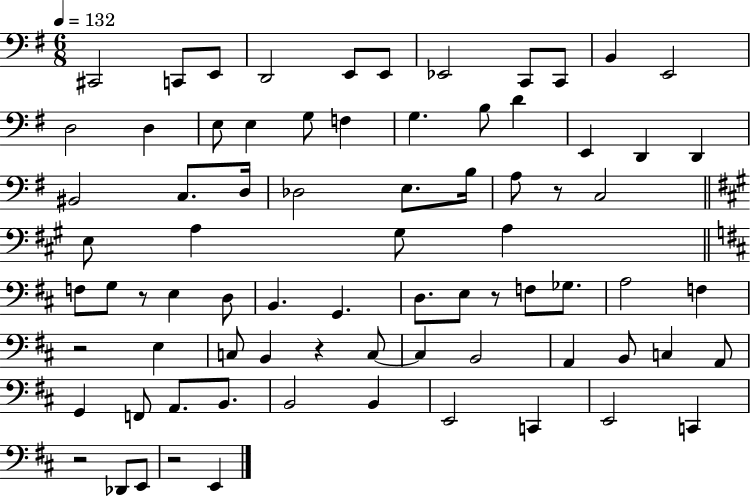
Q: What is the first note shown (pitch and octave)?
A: C#2